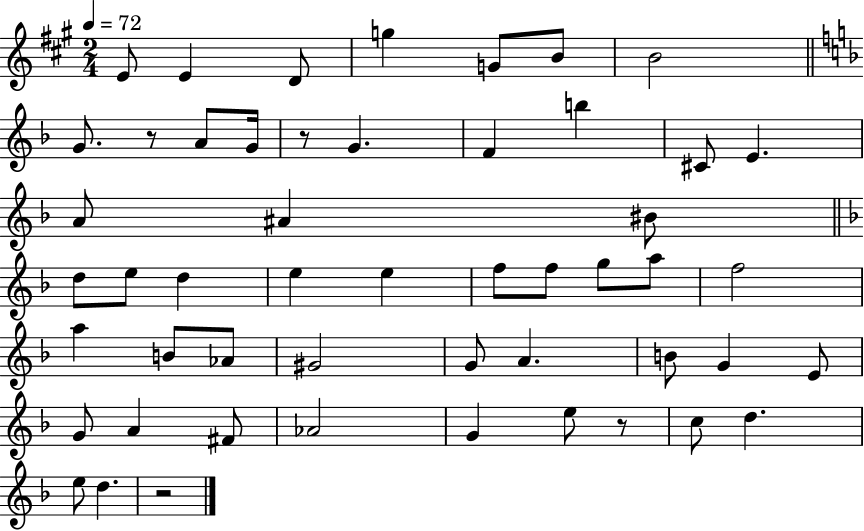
{
  \clef treble
  \numericTimeSignature
  \time 2/4
  \key a \major
  \tempo 4 = 72
  e'8 e'4 d'8 | g''4 g'8 b'8 | b'2 | \bar "||" \break \key f \major g'8. r8 a'8 g'16 | r8 g'4. | f'4 b''4 | cis'8 e'4. | \break a'8 ais'4 bis'8 | \bar "||" \break \key f \major d''8 e''8 d''4 | e''4 e''4 | f''8 f''8 g''8 a''8 | f''2 | \break a''4 b'8 aes'8 | gis'2 | g'8 a'4. | b'8 g'4 e'8 | \break g'8 a'4 fis'8 | aes'2 | g'4 e''8 r8 | c''8 d''4. | \break e''8 d''4. | r2 | \bar "|."
}